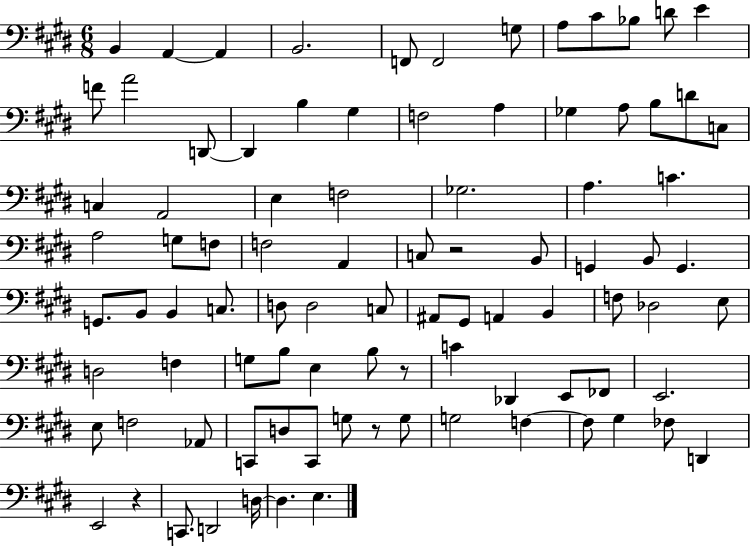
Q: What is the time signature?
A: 6/8